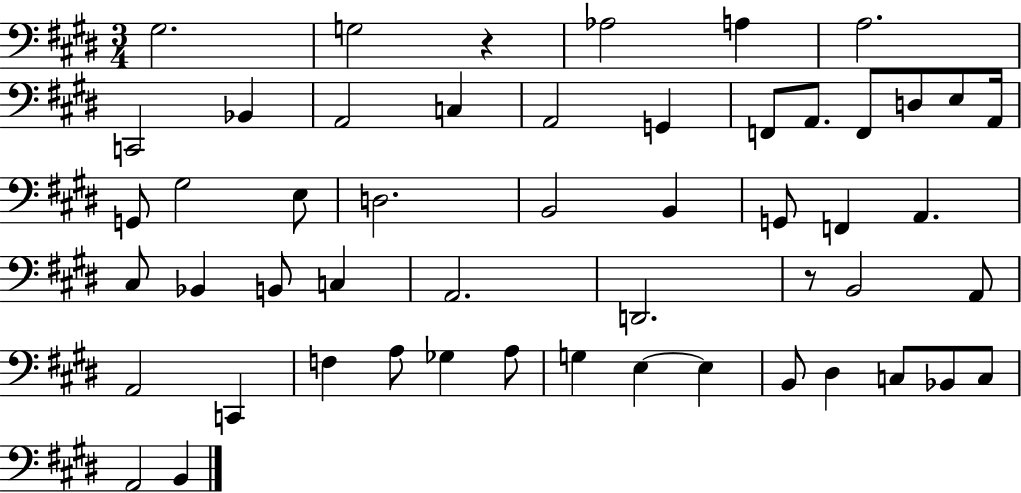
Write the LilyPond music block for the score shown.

{
  \clef bass
  \numericTimeSignature
  \time 3/4
  \key e \major
  gis2. | g2 r4 | aes2 a4 | a2. | \break c,2 bes,4 | a,2 c4 | a,2 g,4 | f,8 a,8. f,8 d8 e8 a,16 | \break g,8 gis2 e8 | d2. | b,2 b,4 | g,8 f,4 a,4. | \break cis8 bes,4 b,8 c4 | a,2. | d,2. | r8 b,2 a,8 | \break a,2 c,4 | f4 a8 ges4 a8 | g4 e4~ e4 | b,8 dis4 c8 bes,8 c8 | \break a,2 b,4 | \bar "|."
}